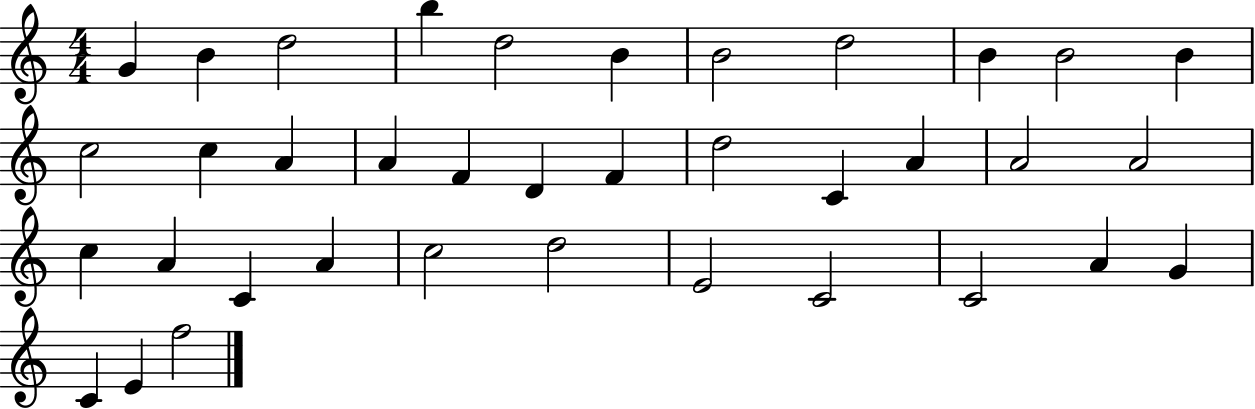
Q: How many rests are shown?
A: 0